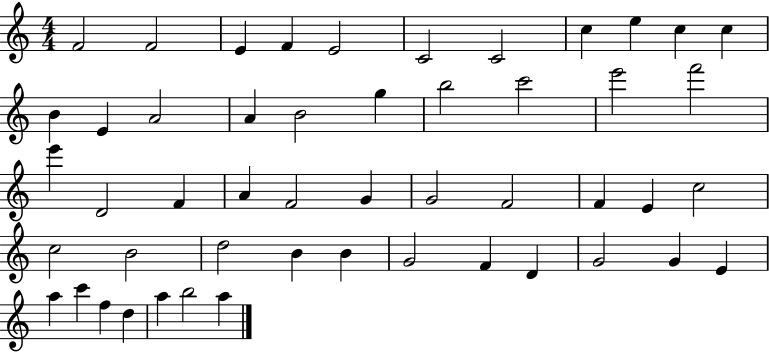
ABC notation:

X:1
T:
M:4/4
L:1/8
K:C
F4 F4 | E2 F2 E4 | C4 C4 | c2 e2 c2 c2 |
B2 E2 A4 | A2 B4 g2 | b4 c'4 | e'4 f'4 |
e'2 D4 F2 | A2 F4 G2 | G4 F4 | F2 E2 c4 |
c4 B4 | d4 B2 B2 | G4 F2 D2 | G4 G2 E2 |
a2 c'2 f2 d2 | a2 b4 a2 |]